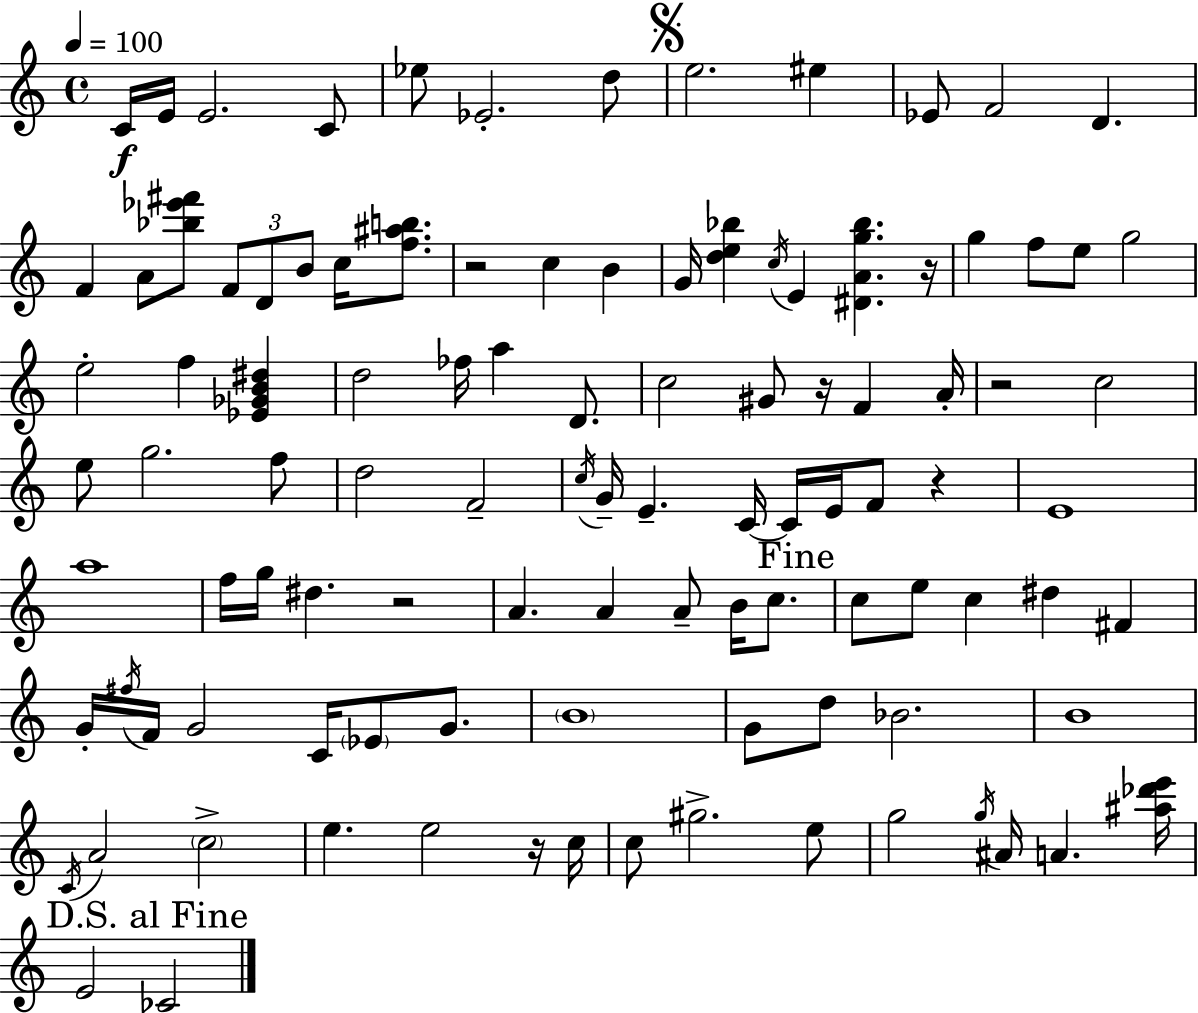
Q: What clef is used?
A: treble